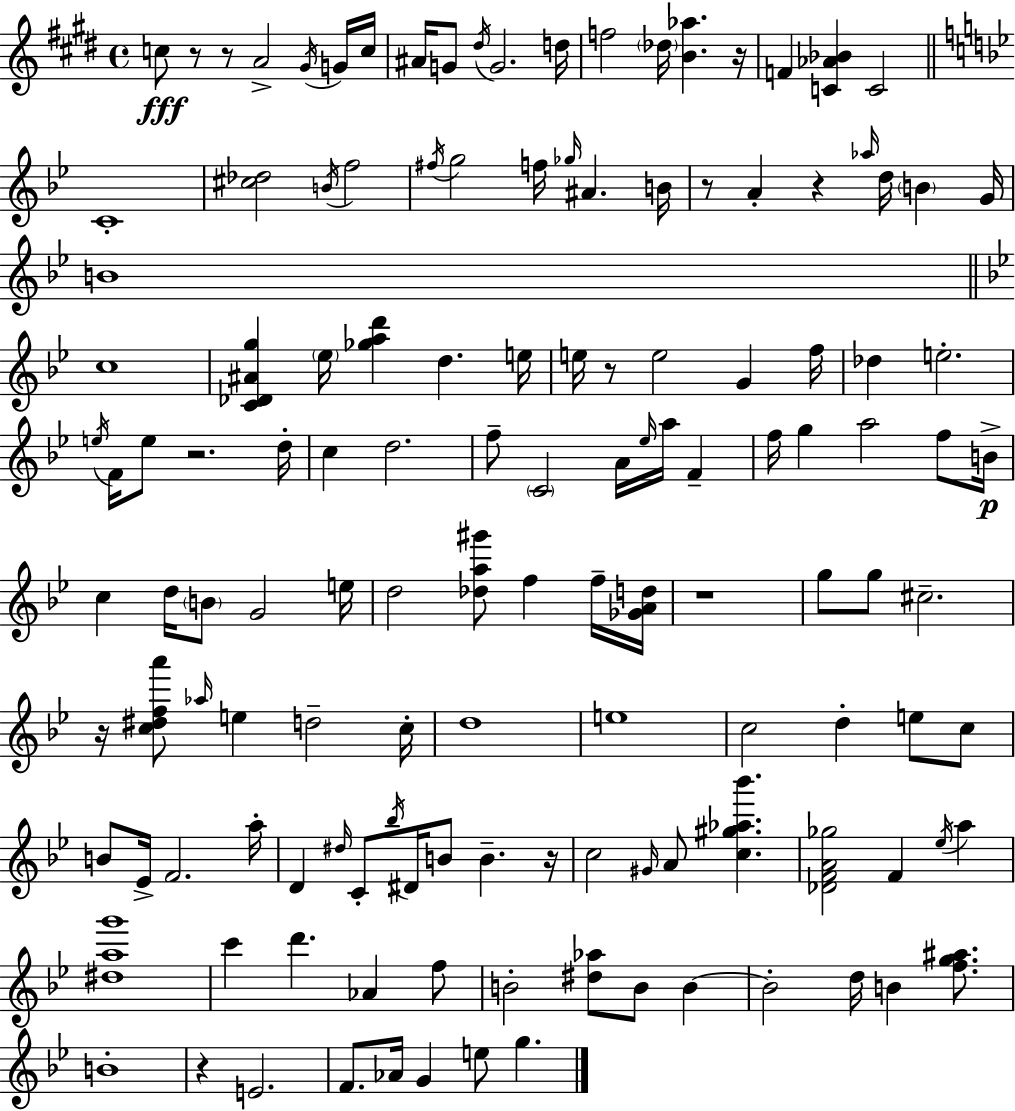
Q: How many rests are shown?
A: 11